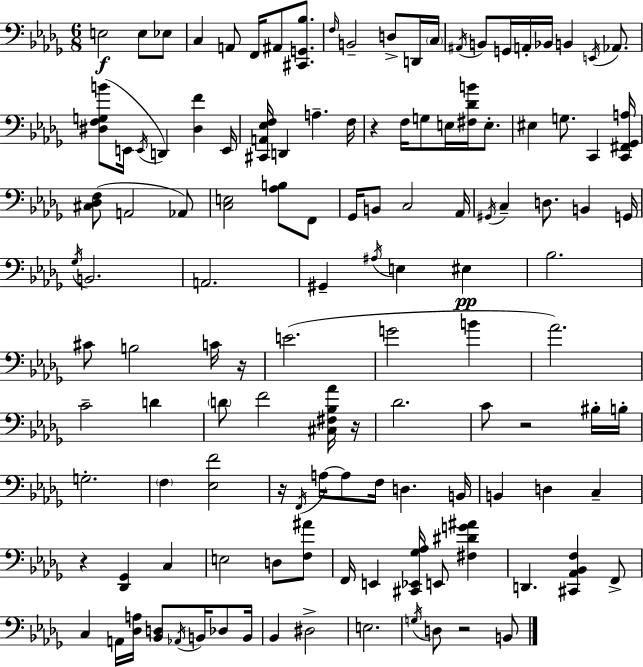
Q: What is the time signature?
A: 6/8